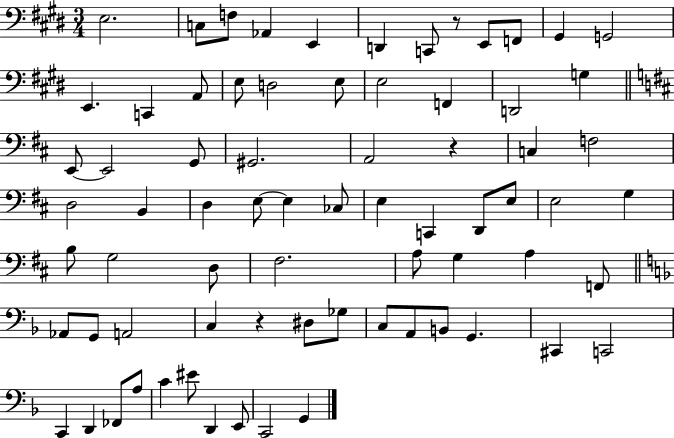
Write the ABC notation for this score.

X:1
T:
M:3/4
L:1/8
K:E clef=bass
E,6 | =C, =F, _A,,2 E,,2 | =D,,2 =C,, z E,, =F,, | G,,2 =G,,4 |
E,,3 =C,,2 A,, | E, =D,4 E, | E,4 =F,,2 | =D,,4 =G,2 ||
K:D clef=bass
E,,- E,,4 G,, | ^G,,6 | A,,4 z2 | =C,2 =F,4 |
D,4 B,,2 | D,2 E,- E,2 _C, | E,2 =C,,2 D,, E, | E,4 G,2 |
B, G,4 D, | F,6 | A, G,2 A,2 =F,, ||
K:Dm clef=bass
_A,, G,, =A,,4 | C,2 z2 ^D, _G, | C, A,, =B,, G,,3 | ^C,,2 =C,,4 |
C,,2 D,,2 _F,, A, | C2 ^E D,,2 =E,, | C,,4 G,,2 |]